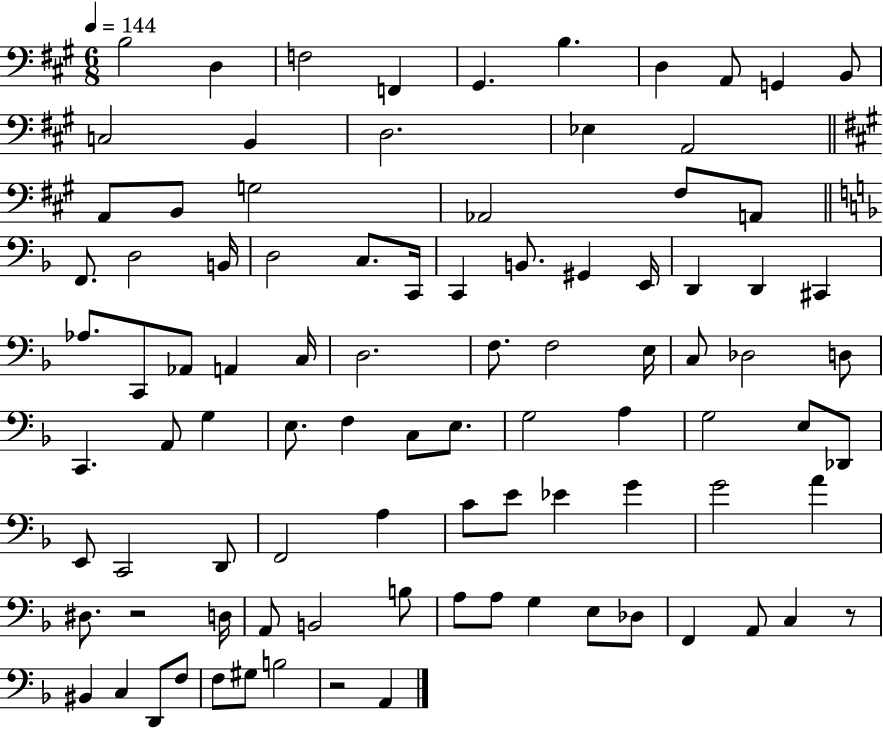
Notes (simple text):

B3/h D3/q F3/h F2/q G#2/q. B3/q. D3/q A2/e G2/q B2/e C3/h B2/q D3/h. Eb3/q A2/h A2/e B2/e G3/h Ab2/h F#3/e A2/e F2/e. D3/h B2/s D3/h C3/e. C2/s C2/q B2/e. G#2/q E2/s D2/q D2/q C#2/q Ab3/e. C2/e Ab2/e A2/q C3/s D3/h. F3/e. F3/h E3/s C3/e Db3/h D3/e C2/q. A2/e G3/q E3/e. F3/q C3/e E3/e. G3/h A3/q G3/h E3/e Db2/e E2/e C2/h D2/e F2/h A3/q C4/e E4/e Eb4/q G4/q G4/h A4/q D#3/e. R/h D3/s A2/e B2/h B3/e A3/e A3/e G3/q E3/e Db3/e F2/q A2/e C3/q R/e B#2/q C3/q D2/e F3/e F3/e G#3/e B3/h R/h A2/q